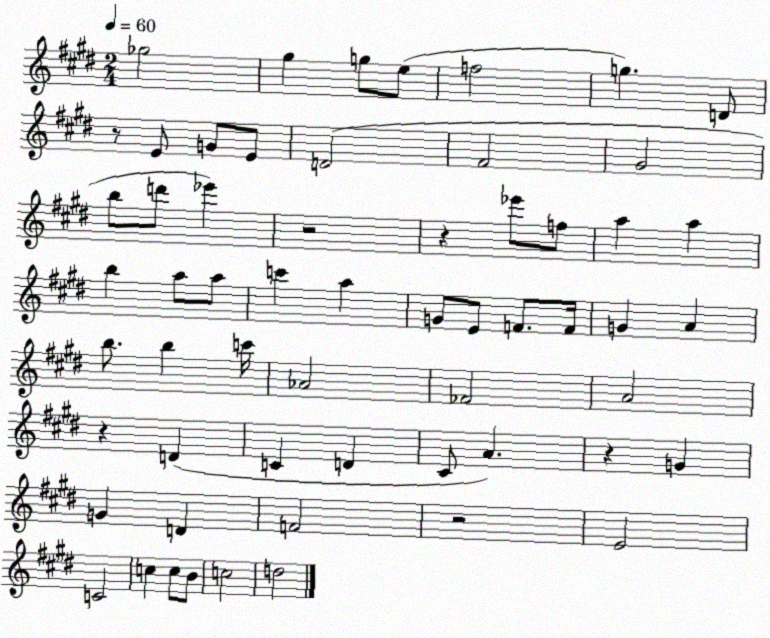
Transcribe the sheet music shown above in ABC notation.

X:1
T:
M:2/4
L:1/8
Q:1/4=60
K:E
_g4 | g2 =g (e | =f4 | =g3) =D |
z E =G E | (=D4 | F4 | G4 |
b =d' _e'2) | z4 | z2 _e' =f | a2 a2 |
b2 a a | =c'2 a2 | =G E =F3/2 =F/2 | =G2 A2 |
b3/2 b2 =c'/2 | _A4 | _F4 | A4 |
z2 (=D2 | =C2 =D2 | C A3) | z2 =G2 |
=G2 =D2 | =F4 | z4 | E4 |
=C4 | =c2 =c B | =c4 | =d4 |]